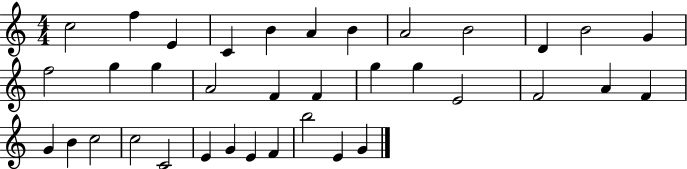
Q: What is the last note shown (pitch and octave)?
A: G4